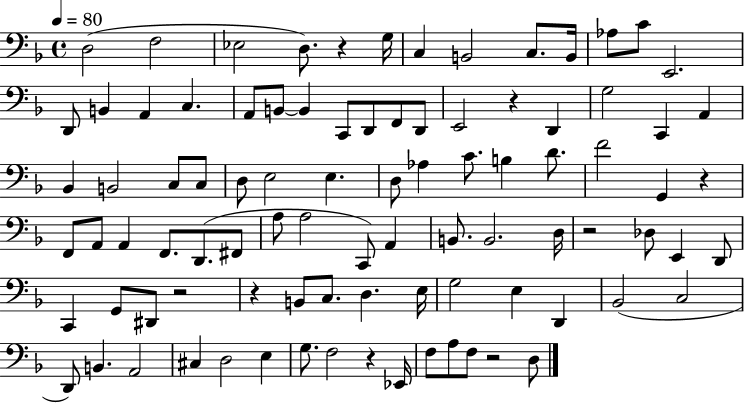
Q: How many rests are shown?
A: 8